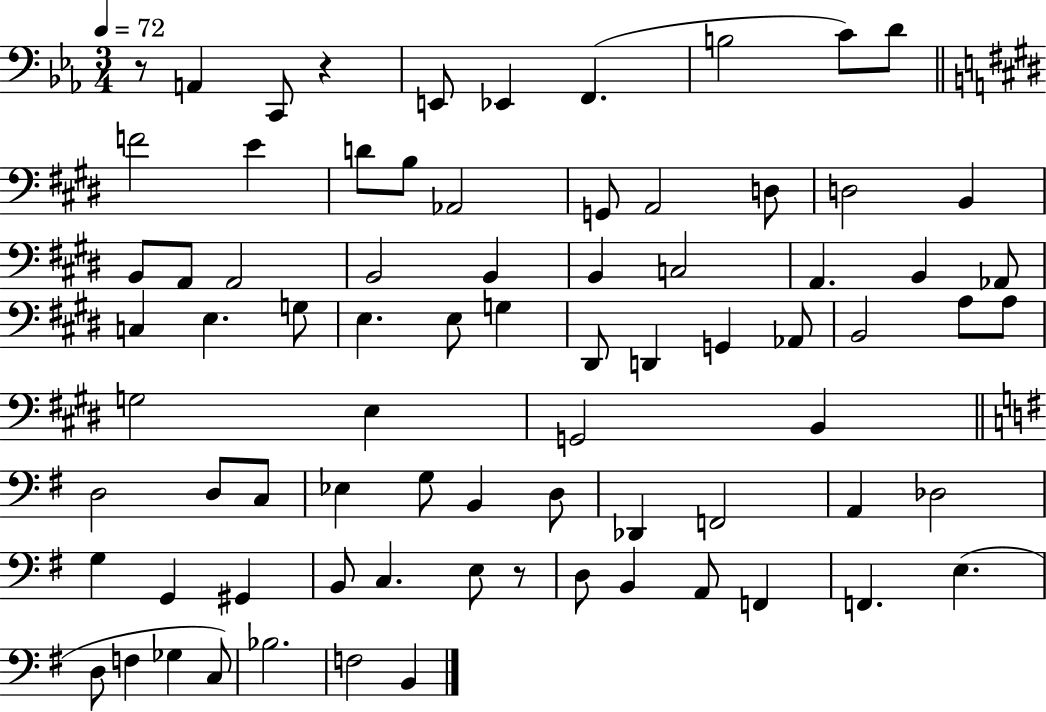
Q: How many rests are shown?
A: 3